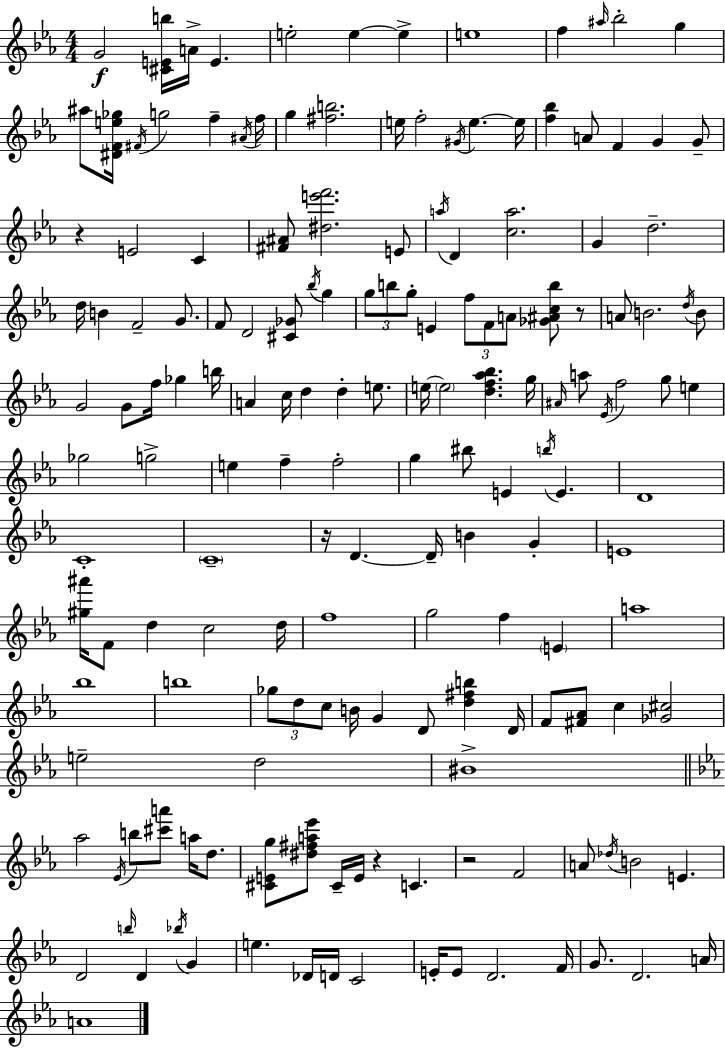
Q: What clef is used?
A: treble